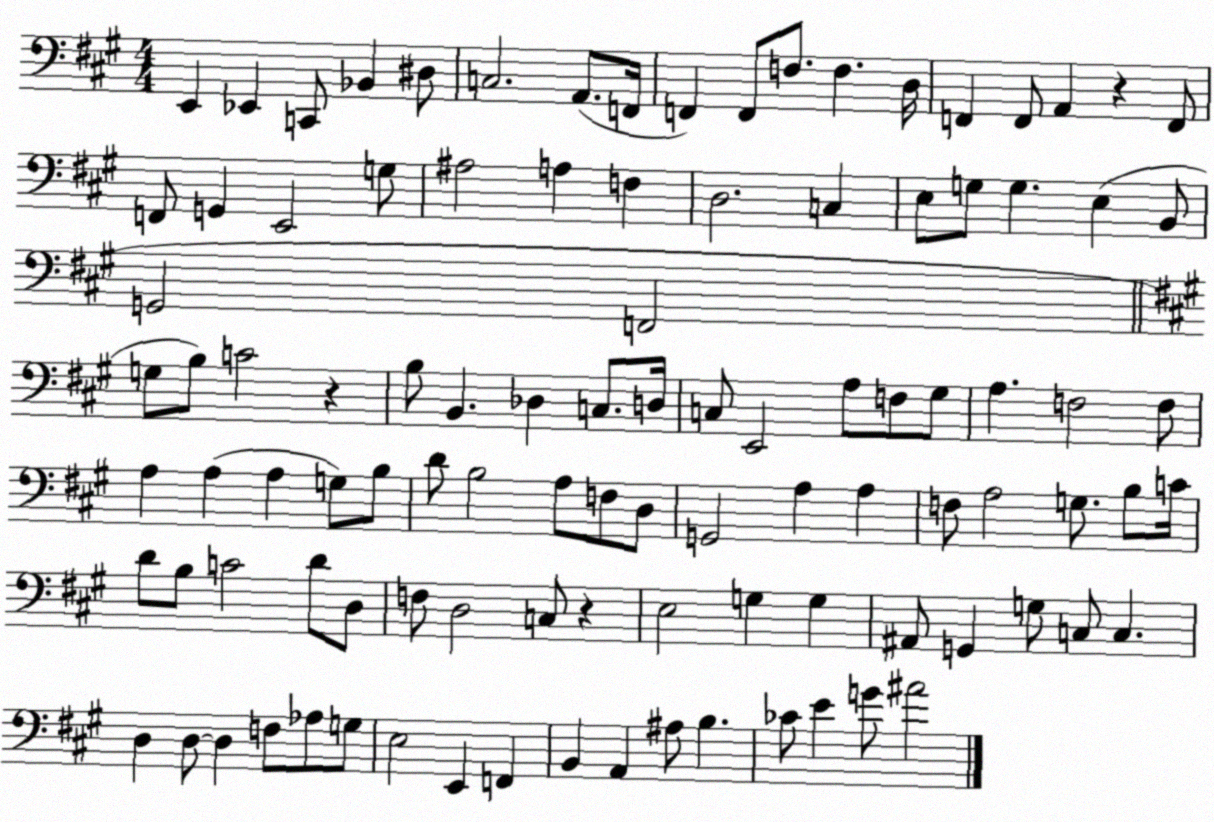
X:1
T:
M:4/4
L:1/8
K:A clef=bass
E,,2 _E,,2 =C,, _B,,2 ^D, | =C,6 (A,,3/2 =F,,/2 | =F,,2) =F,, =F,3/2 =F,3 D,/2 | =F,,2 =F,, A,,2 z2 =F,, |
=F,, =G,,2 E,,4 =G, | ^A,4 =A,2 =F,2 | D,6 =C,2 | E, =G, =G,3 (E,2 B,, |
=G,,4 =F,,4 ||
K:A clef=bass
=G, B,) =C4 z2 | B, B,,3 _D,2 =C,3/2 =D,/2 | =C, E,,4 A, =F, G, | A,3 =F,4 =F, |
A,2 (A,2 A,2 =G,) B, | D B,4 A, =F, D, | =G,,4 A,2 A,2 | =F, A,4 =G,3/2 B, =C/2 |
D B, =C4 D D, | =F, D,4 =C, z2 | E,4 =G,2 =G,2 | ^A,, =G,,2 =G, =C, =C,3 |
D,2 D,- D,2 =F, _A, =G, | E,4 E,,2 =F,,2 | B,,2 A,,2 ^A, B,3 | _C E2 =G ^A4 |]